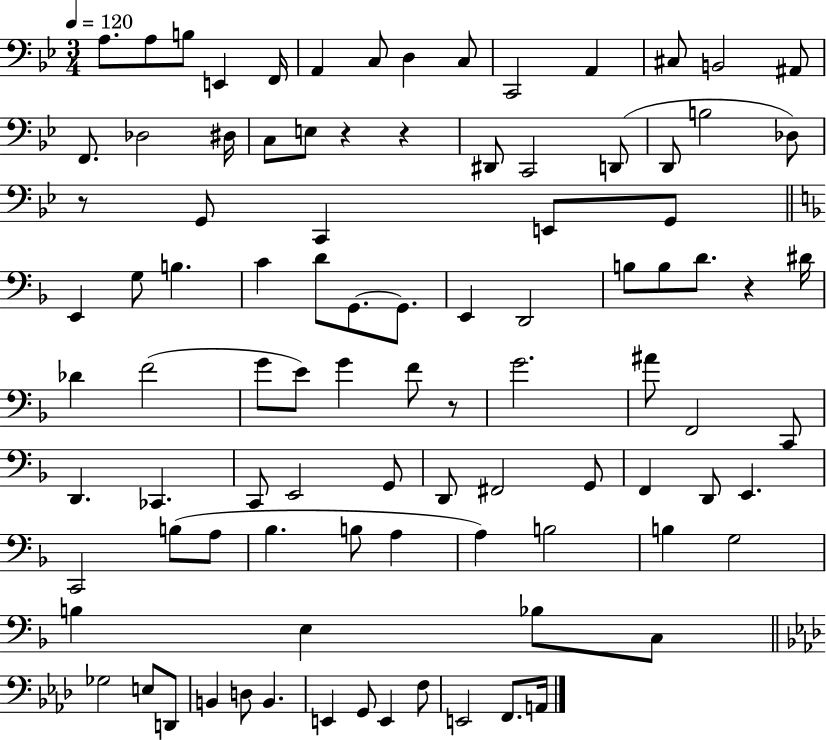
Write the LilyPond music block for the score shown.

{
  \clef bass
  \numericTimeSignature
  \time 3/4
  \key bes \major
  \tempo 4 = 120
  a8. a8 b8 e,4 f,16 | a,4 c8 d4 c8 | c,2 a,4 | cis8 b,2 ais,8 | \break f,8. des2 dis16 | c8 e8 r4 r4 | dis,8 c,2 d,8( | d,8 b2 des8) | \break r8 g,8 c,4 e,8 g,8 | \bar "||" \break \key d \minor e,4 g8 b4. | c'4 d'8 g,8.~ g,8. | e,4 d,2 | b8 b8 d'8. r4 dis'16 | \break des'4 f'2( | g'8 e'8) g'4 f'8 r8 | g'2. | ais'8 f,2 c,8 | \break d,4. ces,4. | c,8 e,2 g,8 | d,8 fis,2 g,8 | f,4 d,8 e,4. | \break c,2 b8( a8 | bes4. b8 a4 | a4) b2 | b4 g2 | \break b4 e4 bes8 c8 | \bar "||" \break \key f \minor ges2 e8 d,8 | b,4 d8 b,4. | e,4 g,8 e,4 f8 | e,2 f,8. a,16 | \break \bar "|."
}